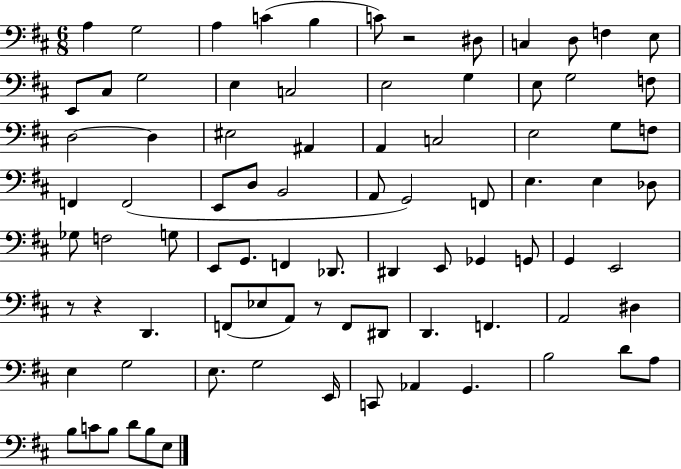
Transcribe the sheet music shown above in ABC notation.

X:1
T:
M:6/8
L:1/8
K:D clef=bass
A,2 G,4 | A,2 (=C2 B,2 | =C) z4 ^D, | =C,2 D, =F,2 E, |
E,, C, G,4 | E,2 =C,4 | E,4 G,2 | E, G,4 =F, |
D,4- D,2 | ^E,4 ^A,,2 | A,,2 =C,4 | E,4 G, =F, |
=F,,2 (=F,,4 | E,, D, B,,4 | A,, G,,4) =F,, | E,3 E,2 _D, |
_G, =F,4 =G, | E,, G,,3/2 =F,,2 _D,,3/2 | ^D,,2 E,, _G,,2 =G,, | G,,2 E,,4 |
z z2 D,,3 | (=F,, _E, A,,) z =F,, ^D,, | D,,3 =F,,3 | A,,4 ^D,2 |
E,2 G,4 | E,3/2 G,4 E,,/2 | =C,, _A,,2 G,,3 | B,4 D A, |
B, =C B, D B, E, |]